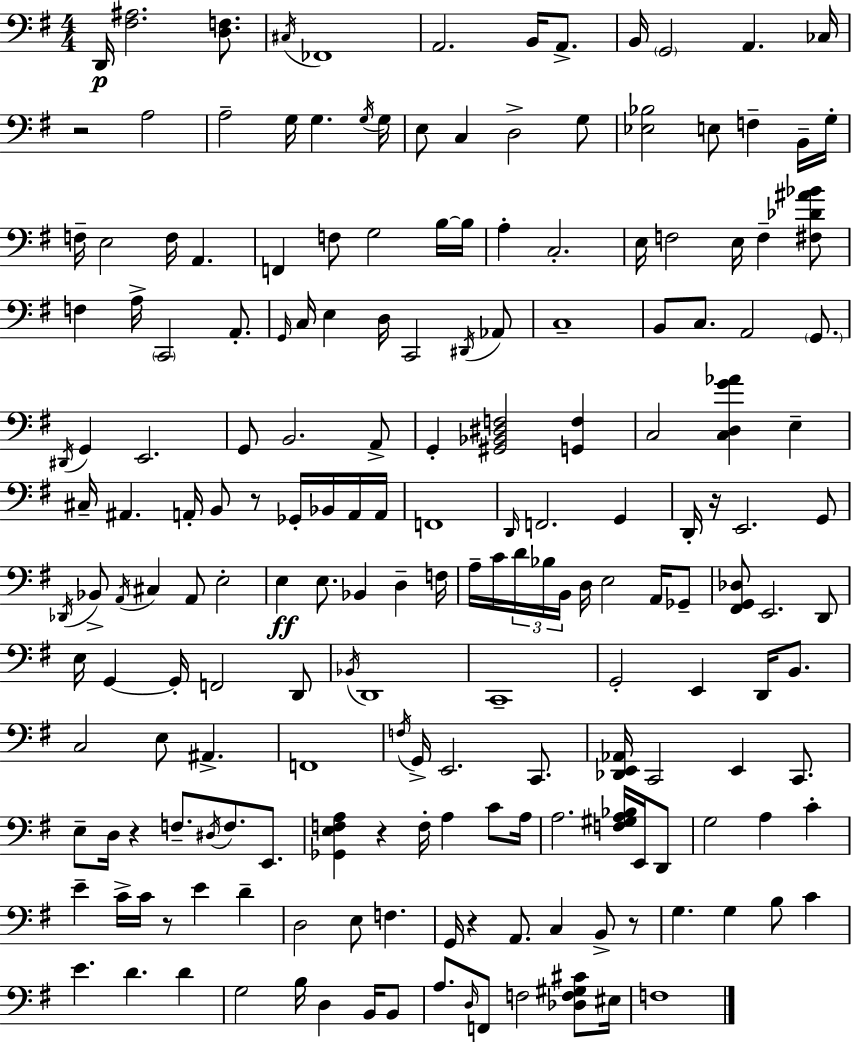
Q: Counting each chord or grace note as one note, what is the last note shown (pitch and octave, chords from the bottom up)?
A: F3